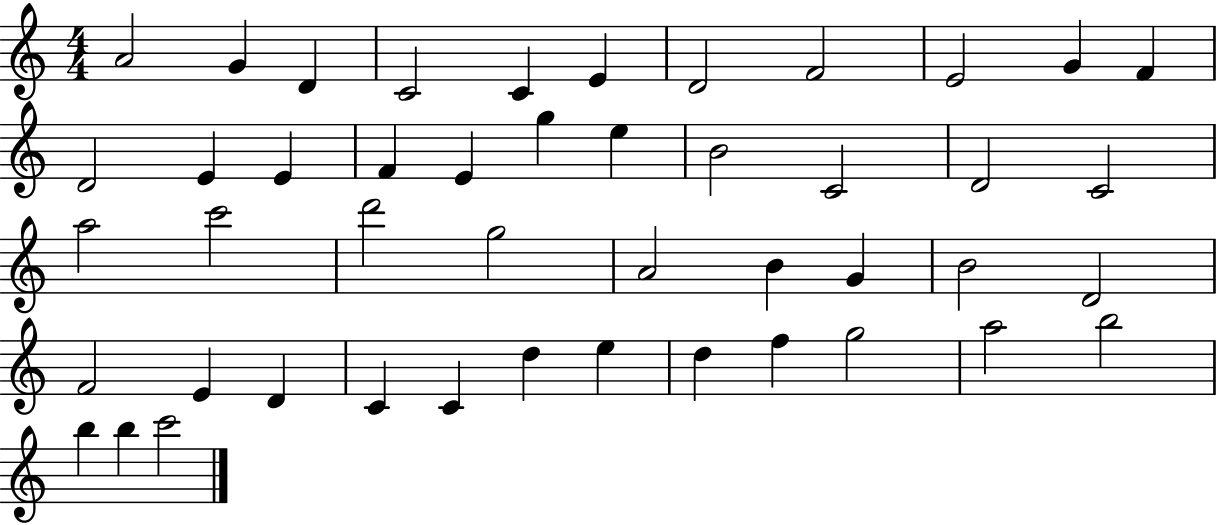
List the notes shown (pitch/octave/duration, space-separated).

A4/h G4/q D4/q C4/h C4/q E4/q D4/h F4/h E4/h G4/q F4/q D4/h E4/q E4/q F4/q E4/q G5/q E5/q B4/h C4/h D4/h C4/h A5/h C6/h D6/h G5/h A4/h B4/q G4/q B4/h D4/h F4/h E4/q D4/q C4/q C4/q D5/q E5/q D5/q F5/q G5/h A5/h B5/h B5/q B5/q C6/h